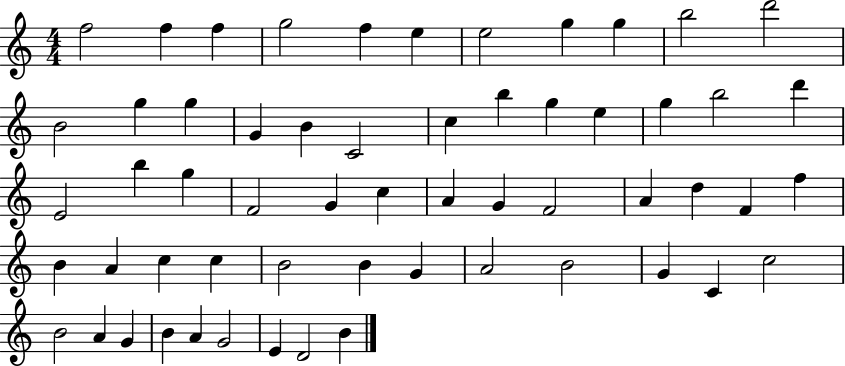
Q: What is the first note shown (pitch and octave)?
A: F5